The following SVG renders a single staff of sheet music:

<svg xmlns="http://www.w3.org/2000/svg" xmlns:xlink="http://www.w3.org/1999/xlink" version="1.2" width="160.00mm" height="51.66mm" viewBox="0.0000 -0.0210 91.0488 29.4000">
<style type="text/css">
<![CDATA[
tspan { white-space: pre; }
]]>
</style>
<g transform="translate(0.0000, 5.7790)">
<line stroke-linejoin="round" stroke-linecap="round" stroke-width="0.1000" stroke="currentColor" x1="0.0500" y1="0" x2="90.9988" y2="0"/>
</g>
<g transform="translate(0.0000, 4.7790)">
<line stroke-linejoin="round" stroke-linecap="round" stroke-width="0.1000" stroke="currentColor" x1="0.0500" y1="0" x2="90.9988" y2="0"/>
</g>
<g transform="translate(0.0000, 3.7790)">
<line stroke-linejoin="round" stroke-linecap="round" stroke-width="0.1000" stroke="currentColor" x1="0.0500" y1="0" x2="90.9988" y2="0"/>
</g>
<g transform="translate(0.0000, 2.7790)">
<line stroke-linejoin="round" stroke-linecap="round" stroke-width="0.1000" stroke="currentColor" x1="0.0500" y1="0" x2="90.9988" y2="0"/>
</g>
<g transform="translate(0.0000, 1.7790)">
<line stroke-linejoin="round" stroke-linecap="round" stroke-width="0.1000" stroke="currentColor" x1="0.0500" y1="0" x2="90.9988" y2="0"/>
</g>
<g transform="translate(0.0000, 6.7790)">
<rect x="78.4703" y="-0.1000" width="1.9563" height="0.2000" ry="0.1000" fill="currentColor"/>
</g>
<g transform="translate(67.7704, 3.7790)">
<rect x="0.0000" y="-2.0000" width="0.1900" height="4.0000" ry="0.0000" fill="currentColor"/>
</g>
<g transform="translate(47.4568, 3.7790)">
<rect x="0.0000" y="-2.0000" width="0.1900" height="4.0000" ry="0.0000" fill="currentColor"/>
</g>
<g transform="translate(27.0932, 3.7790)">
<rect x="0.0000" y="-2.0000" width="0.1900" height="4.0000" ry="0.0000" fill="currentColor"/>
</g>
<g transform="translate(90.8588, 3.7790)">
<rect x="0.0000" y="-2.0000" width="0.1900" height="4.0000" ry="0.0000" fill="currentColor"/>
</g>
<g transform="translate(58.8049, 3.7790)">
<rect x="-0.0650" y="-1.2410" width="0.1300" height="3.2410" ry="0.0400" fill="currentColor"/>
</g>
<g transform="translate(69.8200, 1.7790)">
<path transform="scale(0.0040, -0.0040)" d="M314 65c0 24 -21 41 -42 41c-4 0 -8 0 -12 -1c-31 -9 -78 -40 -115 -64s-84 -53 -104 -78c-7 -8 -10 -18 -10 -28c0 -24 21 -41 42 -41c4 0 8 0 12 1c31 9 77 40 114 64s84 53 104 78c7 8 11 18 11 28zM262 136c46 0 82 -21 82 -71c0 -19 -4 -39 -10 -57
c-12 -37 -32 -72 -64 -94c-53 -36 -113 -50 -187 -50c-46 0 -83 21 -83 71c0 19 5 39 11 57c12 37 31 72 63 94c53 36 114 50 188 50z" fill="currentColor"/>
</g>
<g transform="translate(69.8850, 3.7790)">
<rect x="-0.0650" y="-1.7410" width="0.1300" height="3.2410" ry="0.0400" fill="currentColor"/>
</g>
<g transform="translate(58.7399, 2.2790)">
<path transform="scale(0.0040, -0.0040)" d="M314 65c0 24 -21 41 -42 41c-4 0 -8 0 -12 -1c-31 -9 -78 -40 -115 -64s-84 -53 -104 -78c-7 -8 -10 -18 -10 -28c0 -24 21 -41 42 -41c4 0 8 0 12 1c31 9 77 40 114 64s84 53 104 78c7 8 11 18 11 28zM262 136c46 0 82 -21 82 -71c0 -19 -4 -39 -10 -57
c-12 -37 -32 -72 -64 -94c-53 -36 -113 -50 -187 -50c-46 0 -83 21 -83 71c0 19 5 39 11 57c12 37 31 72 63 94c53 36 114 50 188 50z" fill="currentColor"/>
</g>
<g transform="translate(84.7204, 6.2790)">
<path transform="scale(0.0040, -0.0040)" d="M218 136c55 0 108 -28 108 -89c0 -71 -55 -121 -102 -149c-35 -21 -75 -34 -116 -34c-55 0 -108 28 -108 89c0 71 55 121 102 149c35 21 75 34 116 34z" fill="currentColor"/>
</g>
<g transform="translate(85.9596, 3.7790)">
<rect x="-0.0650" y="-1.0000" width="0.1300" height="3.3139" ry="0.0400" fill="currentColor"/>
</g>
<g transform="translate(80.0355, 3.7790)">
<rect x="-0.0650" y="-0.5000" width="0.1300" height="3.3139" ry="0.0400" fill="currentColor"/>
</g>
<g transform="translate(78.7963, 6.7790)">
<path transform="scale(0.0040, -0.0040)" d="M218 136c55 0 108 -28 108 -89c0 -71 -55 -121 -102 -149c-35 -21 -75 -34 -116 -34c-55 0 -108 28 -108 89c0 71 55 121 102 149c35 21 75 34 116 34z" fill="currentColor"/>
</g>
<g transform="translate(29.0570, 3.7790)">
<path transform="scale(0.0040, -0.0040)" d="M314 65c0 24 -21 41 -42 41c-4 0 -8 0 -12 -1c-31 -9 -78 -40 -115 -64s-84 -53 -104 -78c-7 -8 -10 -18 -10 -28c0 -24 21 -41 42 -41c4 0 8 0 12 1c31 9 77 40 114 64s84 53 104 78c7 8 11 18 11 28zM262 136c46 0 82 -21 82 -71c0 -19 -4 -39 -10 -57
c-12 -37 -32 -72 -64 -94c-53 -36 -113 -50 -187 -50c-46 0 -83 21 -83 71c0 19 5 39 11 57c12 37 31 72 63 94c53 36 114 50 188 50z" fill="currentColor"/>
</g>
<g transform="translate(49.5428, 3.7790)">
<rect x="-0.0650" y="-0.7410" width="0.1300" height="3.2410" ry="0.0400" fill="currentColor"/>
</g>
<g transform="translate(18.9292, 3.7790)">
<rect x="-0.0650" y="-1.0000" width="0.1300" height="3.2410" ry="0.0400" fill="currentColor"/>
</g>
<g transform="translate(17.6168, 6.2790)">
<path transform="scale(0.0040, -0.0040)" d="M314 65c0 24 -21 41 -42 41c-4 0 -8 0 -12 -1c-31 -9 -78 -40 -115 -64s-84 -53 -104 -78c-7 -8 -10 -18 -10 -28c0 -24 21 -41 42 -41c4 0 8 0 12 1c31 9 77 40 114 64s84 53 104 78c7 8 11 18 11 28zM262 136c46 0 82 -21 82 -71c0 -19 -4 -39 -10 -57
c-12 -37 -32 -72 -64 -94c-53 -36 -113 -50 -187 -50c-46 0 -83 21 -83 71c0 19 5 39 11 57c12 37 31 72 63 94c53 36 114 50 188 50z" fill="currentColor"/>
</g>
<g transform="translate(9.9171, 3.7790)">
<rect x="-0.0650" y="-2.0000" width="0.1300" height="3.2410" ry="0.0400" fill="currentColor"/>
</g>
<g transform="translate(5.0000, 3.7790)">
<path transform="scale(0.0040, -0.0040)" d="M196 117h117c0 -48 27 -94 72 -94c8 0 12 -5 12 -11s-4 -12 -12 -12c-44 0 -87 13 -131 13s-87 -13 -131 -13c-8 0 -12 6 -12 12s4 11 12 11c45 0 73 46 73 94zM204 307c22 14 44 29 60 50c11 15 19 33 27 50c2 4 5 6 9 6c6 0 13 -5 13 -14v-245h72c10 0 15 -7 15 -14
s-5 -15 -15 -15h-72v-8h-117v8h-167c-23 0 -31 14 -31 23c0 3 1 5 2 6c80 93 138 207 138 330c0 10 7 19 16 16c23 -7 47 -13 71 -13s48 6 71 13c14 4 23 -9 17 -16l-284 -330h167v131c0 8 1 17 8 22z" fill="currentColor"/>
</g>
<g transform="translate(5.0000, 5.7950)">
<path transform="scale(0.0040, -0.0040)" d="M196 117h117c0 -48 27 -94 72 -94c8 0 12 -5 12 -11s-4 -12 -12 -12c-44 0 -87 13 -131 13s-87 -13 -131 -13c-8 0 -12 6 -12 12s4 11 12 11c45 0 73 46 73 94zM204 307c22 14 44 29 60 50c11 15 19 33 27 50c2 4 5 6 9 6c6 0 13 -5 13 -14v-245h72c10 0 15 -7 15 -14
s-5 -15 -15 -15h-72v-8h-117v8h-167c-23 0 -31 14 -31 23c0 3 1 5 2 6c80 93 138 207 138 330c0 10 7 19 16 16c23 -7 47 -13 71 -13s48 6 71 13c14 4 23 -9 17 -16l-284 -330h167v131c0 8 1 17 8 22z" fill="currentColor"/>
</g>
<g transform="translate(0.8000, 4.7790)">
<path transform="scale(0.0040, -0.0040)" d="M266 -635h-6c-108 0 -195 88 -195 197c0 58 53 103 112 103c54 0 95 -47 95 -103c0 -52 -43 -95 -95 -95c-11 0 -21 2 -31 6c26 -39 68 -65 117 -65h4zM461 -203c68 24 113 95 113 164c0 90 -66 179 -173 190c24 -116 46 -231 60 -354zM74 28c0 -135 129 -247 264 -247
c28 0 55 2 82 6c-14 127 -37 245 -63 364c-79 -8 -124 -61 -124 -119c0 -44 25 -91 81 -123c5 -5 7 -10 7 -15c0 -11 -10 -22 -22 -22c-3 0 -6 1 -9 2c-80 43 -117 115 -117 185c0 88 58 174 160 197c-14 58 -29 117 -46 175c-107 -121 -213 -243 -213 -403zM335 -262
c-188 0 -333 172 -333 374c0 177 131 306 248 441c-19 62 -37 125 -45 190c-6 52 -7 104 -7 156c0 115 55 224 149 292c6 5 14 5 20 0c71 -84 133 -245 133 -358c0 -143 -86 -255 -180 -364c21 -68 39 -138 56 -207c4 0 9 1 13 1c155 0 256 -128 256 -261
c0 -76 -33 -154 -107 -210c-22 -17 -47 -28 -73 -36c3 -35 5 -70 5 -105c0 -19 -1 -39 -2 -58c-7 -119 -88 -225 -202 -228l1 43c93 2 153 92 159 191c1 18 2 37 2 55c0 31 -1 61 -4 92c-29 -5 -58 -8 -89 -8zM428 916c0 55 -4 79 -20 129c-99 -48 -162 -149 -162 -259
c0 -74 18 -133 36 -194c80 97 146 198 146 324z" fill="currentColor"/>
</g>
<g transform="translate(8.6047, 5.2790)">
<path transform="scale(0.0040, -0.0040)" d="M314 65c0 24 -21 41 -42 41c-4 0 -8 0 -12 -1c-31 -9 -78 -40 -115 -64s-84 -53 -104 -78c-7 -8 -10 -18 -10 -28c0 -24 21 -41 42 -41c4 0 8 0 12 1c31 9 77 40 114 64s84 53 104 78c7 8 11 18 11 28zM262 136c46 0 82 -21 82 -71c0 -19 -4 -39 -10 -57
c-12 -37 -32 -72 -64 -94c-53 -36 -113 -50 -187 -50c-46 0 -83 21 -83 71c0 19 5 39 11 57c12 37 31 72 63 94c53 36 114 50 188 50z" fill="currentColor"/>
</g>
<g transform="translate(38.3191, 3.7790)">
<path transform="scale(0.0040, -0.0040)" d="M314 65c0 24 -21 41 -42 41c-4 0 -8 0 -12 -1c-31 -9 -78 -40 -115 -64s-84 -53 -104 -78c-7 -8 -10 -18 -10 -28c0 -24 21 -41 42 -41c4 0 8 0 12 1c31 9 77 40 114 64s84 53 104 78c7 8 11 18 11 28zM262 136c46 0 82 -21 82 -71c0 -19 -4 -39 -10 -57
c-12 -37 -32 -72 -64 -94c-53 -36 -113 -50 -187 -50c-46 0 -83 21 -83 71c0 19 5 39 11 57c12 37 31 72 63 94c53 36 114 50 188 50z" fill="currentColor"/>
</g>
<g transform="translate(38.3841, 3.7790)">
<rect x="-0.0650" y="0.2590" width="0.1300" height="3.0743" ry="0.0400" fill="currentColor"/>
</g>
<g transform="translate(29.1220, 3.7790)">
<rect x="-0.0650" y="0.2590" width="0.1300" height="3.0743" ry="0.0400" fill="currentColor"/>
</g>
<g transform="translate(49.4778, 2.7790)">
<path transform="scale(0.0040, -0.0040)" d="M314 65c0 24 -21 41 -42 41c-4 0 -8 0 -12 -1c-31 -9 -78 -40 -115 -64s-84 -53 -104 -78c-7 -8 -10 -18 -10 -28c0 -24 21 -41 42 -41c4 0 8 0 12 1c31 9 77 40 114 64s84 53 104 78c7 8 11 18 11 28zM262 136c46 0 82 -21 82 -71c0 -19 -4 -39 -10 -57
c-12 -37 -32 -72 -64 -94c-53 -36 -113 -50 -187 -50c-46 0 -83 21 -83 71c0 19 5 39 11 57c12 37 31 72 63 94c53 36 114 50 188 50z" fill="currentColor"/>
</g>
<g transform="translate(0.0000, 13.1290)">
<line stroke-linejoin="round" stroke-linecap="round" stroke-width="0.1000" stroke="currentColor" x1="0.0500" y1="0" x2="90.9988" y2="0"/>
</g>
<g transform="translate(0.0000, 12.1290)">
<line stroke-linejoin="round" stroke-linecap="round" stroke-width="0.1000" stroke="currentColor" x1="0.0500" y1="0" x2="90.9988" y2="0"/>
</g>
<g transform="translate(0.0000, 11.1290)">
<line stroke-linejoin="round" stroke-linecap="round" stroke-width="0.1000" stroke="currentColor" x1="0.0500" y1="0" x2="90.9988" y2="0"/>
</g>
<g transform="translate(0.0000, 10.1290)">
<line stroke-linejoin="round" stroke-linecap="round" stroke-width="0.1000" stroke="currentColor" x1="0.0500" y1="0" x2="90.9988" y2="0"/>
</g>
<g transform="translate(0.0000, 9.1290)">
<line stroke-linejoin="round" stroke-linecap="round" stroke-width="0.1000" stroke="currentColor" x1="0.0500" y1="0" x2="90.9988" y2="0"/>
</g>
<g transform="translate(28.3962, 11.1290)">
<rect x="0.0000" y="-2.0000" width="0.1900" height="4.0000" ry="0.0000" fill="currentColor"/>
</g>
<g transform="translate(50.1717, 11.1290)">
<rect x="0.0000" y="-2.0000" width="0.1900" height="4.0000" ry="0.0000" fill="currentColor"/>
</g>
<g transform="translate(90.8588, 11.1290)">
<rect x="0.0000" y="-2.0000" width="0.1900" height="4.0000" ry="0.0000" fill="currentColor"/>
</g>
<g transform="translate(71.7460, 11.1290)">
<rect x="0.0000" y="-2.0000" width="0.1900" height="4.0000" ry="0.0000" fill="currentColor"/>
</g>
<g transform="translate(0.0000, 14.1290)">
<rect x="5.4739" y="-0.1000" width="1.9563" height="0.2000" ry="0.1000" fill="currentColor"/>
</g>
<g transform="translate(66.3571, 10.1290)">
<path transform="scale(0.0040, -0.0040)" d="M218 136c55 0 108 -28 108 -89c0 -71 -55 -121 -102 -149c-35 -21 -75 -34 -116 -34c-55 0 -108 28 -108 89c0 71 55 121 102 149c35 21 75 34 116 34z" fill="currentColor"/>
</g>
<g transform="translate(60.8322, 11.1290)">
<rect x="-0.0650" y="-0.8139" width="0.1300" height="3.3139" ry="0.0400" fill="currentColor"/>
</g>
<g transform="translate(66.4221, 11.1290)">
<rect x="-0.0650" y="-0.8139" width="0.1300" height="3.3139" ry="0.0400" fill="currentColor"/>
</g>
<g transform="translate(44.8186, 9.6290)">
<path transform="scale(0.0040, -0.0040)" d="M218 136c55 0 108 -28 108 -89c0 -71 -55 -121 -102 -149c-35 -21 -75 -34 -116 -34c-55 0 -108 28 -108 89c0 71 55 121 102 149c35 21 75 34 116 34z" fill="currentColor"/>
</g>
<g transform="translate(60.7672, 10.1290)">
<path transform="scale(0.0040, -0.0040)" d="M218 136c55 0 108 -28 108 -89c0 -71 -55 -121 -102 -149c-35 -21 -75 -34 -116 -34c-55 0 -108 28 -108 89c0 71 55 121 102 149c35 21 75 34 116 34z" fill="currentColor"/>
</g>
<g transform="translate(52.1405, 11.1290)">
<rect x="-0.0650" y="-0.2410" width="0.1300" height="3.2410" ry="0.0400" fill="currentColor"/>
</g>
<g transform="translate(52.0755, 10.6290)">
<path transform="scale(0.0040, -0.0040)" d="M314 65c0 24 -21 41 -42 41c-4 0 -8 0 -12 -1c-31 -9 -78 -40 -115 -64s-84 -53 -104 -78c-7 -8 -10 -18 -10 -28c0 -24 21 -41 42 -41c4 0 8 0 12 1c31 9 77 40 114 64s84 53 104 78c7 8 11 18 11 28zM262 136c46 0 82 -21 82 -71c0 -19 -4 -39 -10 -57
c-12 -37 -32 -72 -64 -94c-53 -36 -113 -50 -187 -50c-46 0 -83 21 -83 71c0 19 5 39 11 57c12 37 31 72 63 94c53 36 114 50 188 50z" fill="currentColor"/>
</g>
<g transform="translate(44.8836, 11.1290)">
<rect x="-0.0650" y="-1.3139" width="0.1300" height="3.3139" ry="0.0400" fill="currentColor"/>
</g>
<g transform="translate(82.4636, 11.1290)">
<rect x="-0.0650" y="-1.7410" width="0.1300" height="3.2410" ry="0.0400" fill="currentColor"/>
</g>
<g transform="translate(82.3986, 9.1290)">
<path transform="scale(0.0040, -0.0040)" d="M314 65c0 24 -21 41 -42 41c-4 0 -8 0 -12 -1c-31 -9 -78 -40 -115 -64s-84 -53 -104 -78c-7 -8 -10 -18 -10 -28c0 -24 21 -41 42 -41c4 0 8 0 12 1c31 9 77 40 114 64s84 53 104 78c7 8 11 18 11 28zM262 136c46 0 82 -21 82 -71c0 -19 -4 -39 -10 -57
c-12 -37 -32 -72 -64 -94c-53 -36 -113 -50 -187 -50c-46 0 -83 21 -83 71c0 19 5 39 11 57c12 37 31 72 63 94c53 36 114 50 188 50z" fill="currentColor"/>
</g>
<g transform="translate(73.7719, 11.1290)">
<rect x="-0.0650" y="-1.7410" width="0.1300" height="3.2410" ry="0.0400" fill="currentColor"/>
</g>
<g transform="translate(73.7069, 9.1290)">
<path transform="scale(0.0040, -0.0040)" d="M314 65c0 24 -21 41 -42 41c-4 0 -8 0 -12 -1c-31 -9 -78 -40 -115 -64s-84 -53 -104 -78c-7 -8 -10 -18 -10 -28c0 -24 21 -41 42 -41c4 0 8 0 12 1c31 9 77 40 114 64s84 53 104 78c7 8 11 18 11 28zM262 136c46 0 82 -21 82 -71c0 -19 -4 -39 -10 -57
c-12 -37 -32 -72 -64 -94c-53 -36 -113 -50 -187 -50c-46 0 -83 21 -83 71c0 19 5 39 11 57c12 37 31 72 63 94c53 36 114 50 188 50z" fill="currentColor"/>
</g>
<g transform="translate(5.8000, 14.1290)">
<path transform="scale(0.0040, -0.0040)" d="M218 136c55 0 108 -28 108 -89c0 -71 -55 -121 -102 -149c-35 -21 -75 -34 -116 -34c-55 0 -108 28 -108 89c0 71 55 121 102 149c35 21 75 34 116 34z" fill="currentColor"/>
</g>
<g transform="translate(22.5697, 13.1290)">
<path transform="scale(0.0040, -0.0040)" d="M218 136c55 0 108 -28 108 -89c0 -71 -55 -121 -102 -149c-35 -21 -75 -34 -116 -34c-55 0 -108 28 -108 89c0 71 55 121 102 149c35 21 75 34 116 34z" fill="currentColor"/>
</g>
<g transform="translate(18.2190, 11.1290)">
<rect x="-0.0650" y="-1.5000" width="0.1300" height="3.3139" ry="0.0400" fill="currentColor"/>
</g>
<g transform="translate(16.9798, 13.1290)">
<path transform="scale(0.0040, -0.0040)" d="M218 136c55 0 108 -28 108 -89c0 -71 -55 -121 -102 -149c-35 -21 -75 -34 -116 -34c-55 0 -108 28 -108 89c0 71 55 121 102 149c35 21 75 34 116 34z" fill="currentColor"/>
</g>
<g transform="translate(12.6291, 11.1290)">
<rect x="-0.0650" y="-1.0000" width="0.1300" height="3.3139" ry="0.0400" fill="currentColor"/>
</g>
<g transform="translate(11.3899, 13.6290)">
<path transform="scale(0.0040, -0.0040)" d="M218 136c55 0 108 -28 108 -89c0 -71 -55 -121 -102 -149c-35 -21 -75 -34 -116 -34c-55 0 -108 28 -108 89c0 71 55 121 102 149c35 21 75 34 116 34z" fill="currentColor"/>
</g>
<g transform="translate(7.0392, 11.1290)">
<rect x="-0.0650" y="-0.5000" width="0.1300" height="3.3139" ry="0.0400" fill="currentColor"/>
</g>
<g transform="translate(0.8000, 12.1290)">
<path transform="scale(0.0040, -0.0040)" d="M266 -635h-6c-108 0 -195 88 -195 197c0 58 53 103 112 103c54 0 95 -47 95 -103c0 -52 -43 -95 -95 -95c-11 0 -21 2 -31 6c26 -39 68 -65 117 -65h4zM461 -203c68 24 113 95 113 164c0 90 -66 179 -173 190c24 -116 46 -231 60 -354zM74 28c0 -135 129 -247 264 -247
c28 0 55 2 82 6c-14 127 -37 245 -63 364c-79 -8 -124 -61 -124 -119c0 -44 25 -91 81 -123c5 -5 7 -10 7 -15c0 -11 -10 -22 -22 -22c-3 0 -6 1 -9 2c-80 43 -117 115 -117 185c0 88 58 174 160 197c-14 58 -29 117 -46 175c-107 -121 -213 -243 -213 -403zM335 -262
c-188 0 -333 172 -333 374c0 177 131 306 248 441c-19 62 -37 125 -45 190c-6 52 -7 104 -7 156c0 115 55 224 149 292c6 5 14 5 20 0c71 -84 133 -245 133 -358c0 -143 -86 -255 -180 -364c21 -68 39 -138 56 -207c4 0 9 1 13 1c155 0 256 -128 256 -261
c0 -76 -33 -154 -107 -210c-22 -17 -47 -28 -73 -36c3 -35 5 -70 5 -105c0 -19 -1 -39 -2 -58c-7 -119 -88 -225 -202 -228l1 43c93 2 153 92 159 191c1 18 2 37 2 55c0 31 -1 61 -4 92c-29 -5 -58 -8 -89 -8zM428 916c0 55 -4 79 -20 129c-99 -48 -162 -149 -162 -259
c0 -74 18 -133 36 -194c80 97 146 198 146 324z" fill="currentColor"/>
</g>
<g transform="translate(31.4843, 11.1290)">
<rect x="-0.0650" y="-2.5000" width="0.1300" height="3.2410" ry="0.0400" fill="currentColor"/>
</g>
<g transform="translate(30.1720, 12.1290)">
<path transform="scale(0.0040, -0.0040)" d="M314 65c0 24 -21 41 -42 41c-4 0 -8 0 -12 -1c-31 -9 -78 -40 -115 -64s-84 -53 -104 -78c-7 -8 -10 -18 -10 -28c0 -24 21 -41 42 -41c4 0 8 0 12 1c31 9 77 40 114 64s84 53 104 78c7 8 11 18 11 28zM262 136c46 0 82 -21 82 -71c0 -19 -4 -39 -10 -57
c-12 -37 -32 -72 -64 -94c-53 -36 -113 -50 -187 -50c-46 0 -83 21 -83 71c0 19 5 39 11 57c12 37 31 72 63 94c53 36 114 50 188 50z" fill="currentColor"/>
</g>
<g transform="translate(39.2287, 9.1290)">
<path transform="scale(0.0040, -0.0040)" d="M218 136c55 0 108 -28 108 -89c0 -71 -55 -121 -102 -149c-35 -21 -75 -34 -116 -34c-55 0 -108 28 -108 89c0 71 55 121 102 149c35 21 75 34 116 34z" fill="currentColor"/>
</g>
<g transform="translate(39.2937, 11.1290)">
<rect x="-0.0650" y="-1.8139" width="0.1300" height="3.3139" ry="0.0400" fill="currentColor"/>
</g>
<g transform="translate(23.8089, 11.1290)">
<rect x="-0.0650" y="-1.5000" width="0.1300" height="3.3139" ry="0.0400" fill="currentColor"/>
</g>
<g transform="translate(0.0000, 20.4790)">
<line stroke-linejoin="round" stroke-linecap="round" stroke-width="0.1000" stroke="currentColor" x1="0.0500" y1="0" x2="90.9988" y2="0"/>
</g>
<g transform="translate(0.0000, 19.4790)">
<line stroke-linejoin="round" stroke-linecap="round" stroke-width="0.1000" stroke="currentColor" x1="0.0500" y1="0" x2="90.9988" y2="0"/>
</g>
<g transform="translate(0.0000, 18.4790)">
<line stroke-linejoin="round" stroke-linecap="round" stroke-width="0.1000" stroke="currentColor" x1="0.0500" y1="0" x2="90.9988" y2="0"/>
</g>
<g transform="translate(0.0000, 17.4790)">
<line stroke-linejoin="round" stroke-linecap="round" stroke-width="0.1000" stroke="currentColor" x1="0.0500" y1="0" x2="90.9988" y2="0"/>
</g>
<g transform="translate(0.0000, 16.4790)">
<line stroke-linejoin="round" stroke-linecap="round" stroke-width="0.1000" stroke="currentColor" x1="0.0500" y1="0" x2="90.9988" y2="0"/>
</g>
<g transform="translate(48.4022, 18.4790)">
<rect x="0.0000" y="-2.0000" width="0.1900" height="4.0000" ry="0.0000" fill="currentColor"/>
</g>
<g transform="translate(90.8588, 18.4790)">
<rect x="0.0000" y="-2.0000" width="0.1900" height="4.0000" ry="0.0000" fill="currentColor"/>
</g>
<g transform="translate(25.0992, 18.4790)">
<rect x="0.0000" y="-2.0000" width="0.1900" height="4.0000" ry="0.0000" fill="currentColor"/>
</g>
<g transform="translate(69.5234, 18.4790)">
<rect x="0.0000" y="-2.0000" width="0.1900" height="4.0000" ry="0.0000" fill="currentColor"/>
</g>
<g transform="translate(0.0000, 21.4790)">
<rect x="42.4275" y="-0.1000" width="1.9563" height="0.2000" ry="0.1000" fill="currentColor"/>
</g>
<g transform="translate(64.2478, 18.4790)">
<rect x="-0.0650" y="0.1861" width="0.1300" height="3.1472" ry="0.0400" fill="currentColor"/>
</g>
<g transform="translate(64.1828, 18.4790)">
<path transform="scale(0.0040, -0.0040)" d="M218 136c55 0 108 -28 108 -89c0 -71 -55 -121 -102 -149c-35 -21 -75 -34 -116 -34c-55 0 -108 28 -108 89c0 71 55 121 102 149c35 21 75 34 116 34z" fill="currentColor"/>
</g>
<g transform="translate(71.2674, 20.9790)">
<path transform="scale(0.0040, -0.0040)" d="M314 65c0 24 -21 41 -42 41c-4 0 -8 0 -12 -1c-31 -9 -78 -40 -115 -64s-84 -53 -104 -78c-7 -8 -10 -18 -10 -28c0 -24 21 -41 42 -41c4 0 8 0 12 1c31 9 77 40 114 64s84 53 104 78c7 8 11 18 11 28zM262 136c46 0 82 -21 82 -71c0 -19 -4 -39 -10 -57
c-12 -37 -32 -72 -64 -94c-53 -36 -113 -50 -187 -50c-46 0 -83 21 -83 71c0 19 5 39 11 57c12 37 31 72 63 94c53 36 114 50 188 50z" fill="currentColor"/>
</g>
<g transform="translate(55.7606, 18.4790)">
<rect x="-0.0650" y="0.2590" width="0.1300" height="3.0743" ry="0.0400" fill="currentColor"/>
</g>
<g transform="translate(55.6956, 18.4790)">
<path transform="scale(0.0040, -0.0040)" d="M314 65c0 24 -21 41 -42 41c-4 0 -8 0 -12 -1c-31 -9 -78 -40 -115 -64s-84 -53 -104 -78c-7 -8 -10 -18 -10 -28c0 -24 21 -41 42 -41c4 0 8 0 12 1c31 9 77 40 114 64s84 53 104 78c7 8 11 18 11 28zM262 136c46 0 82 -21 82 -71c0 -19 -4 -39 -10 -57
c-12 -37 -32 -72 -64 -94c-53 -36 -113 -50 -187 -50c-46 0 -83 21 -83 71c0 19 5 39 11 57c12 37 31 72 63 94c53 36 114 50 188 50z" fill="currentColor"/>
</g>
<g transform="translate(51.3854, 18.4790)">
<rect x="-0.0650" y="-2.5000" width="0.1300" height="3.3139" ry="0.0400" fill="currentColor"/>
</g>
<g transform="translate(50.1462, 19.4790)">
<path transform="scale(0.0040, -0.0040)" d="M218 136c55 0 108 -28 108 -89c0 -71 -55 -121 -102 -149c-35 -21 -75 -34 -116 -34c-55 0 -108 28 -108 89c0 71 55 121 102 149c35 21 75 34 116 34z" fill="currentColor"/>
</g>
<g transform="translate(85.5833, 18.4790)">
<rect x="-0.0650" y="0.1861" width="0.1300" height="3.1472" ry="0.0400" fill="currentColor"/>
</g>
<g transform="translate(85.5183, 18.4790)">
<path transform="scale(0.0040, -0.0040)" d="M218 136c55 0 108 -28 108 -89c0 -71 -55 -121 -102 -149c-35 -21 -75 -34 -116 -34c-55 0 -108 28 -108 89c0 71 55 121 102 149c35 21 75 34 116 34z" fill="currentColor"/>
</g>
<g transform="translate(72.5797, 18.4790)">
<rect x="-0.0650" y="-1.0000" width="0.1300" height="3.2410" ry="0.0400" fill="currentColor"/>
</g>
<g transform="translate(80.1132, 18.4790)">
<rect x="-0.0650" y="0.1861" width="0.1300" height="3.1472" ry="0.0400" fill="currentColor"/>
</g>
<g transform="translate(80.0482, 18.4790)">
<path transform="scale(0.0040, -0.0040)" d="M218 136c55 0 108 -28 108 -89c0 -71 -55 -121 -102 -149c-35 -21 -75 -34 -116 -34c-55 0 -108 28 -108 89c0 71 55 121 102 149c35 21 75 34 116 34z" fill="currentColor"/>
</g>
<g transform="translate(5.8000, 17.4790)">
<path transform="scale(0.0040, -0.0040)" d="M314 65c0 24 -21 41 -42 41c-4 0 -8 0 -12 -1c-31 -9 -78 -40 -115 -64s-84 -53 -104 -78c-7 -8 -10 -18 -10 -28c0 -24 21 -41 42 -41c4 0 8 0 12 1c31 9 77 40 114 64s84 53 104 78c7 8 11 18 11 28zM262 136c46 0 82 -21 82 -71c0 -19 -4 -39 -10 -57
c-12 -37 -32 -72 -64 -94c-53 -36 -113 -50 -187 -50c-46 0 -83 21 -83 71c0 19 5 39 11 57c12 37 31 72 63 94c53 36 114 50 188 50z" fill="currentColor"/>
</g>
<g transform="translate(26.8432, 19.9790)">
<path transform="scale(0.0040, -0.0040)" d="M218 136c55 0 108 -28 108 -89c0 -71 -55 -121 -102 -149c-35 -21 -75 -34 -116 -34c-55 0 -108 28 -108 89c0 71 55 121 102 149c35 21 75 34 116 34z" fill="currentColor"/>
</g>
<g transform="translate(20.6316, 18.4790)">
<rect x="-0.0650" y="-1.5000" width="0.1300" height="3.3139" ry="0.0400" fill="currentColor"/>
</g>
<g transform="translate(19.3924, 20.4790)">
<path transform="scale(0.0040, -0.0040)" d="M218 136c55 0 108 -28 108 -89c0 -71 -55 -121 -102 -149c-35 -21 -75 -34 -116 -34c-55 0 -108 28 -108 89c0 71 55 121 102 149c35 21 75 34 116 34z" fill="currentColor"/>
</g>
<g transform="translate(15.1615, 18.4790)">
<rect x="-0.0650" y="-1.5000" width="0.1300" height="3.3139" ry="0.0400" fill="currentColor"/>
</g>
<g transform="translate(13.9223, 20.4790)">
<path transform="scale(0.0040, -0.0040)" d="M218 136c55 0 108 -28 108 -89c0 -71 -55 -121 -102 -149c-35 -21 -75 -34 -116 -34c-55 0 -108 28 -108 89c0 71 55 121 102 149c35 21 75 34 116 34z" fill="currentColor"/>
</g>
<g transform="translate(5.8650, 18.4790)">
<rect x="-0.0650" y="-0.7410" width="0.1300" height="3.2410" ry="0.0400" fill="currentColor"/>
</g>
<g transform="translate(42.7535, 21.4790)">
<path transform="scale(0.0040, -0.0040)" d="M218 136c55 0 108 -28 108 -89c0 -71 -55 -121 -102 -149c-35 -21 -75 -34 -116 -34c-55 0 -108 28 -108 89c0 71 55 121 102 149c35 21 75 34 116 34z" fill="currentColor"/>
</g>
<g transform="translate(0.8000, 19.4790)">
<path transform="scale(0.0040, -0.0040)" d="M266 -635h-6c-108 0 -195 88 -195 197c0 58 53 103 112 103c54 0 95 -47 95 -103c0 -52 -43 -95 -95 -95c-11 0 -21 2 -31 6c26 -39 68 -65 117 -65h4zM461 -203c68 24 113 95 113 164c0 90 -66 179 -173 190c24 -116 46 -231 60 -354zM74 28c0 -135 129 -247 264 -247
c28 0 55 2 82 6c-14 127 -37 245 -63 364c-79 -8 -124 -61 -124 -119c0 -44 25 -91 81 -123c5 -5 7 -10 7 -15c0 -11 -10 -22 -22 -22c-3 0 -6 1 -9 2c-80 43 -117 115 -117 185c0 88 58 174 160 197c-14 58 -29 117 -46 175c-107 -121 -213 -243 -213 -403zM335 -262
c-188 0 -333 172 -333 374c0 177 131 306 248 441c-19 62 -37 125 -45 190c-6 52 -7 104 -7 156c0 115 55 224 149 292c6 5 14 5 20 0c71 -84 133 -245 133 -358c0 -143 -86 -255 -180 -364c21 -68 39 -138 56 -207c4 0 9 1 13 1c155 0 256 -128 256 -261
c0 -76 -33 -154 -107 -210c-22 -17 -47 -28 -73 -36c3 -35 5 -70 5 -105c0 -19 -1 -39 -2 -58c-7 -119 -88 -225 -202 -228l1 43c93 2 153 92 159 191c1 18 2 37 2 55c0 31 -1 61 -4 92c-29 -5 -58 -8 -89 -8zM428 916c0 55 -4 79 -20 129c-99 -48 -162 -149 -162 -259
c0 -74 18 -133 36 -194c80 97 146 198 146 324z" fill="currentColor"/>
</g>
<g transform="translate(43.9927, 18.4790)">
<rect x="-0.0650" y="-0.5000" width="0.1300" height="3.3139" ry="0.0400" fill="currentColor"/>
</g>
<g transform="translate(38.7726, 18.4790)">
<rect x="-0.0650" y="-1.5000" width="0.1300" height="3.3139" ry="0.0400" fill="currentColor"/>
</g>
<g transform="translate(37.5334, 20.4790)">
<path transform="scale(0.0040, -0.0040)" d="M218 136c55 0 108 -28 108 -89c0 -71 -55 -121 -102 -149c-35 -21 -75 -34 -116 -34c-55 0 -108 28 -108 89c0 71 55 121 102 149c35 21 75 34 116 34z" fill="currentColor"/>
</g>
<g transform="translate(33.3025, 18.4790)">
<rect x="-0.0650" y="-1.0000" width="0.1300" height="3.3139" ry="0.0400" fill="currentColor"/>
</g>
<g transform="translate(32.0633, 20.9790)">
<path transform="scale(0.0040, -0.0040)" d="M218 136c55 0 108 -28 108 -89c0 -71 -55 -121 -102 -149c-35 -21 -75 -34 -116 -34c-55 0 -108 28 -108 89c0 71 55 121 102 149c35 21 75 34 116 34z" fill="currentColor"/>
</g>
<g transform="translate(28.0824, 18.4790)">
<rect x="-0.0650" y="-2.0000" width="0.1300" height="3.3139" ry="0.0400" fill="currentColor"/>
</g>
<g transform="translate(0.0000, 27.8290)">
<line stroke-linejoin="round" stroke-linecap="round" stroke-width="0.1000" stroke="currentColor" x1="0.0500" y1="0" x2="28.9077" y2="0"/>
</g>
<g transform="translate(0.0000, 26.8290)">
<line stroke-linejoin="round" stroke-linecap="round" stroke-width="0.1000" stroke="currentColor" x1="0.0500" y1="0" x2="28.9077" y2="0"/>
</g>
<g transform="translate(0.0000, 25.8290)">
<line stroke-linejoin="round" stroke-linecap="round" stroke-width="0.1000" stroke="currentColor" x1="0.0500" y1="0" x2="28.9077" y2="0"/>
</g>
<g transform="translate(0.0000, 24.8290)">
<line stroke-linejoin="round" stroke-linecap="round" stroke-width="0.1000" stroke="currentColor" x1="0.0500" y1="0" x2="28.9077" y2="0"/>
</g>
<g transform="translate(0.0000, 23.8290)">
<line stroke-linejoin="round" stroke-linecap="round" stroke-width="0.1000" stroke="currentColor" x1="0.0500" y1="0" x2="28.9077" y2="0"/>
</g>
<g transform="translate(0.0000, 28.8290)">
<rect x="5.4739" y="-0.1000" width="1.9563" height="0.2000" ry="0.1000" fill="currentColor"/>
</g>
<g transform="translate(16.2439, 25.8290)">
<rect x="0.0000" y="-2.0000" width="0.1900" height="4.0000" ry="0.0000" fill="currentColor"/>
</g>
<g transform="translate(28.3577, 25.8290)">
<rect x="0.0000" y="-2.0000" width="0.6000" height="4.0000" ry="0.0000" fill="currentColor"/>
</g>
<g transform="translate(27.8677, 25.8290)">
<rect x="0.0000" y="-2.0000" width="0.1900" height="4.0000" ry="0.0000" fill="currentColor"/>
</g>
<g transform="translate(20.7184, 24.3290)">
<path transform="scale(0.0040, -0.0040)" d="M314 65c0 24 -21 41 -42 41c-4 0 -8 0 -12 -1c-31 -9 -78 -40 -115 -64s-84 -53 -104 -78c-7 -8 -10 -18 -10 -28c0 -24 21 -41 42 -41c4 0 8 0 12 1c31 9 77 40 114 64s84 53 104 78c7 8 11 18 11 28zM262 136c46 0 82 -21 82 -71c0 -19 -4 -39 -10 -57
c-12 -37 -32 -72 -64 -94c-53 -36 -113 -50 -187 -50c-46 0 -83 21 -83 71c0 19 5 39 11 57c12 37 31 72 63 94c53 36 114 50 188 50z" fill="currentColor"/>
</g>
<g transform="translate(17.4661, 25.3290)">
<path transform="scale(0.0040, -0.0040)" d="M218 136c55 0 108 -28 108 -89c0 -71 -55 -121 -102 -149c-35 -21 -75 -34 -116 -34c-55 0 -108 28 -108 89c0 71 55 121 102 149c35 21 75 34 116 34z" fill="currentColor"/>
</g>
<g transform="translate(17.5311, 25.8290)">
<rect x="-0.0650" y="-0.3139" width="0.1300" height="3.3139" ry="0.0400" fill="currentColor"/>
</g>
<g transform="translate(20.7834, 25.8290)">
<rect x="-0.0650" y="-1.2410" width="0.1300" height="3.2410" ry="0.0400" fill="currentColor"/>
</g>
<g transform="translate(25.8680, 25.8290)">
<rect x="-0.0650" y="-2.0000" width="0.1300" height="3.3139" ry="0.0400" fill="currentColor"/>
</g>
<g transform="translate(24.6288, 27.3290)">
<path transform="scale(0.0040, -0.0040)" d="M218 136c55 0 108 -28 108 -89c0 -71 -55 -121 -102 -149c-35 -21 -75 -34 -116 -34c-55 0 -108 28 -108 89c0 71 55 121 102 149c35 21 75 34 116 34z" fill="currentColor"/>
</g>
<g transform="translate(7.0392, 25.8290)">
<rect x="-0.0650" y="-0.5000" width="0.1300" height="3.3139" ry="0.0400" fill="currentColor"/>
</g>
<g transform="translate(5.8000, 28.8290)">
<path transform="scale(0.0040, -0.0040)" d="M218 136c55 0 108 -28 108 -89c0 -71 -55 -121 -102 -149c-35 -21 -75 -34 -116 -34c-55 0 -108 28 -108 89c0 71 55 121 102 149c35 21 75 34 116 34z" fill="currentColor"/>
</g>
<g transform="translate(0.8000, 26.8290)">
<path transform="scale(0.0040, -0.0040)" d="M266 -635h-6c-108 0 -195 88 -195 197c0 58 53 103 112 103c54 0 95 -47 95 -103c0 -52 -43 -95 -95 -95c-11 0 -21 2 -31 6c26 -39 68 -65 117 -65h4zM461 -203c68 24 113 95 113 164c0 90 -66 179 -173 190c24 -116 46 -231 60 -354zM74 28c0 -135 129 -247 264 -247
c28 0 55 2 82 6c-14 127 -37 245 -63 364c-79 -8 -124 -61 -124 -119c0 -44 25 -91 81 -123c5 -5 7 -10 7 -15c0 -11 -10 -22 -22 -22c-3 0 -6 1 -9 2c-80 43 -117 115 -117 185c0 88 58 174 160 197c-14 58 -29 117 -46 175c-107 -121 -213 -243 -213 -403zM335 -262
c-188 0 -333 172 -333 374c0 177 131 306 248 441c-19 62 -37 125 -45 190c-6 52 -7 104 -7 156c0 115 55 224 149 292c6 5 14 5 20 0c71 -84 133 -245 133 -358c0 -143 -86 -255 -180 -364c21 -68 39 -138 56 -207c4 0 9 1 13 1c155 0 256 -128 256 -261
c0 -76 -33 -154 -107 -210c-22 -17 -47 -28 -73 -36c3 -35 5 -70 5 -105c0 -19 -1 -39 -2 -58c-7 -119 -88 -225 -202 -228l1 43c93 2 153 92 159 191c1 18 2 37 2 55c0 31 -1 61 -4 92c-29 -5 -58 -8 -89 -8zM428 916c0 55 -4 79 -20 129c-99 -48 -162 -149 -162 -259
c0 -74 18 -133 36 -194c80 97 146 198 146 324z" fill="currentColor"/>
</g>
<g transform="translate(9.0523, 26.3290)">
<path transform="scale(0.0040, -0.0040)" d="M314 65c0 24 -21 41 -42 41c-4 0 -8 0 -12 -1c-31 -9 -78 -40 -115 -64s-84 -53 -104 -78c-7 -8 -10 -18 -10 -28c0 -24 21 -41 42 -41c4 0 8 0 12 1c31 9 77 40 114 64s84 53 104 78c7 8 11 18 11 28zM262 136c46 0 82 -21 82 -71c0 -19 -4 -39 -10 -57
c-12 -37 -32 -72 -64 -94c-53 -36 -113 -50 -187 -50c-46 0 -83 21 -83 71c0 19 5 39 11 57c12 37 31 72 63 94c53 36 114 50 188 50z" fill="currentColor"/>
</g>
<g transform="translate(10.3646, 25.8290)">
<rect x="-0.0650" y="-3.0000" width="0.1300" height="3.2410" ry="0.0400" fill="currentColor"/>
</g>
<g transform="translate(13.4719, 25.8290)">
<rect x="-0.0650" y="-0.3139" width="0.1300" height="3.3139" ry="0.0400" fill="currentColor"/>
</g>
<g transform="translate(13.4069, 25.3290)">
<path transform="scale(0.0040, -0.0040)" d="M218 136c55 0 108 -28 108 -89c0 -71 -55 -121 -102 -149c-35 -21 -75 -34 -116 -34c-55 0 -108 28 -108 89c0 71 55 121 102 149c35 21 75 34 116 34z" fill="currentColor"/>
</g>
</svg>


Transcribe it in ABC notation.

X:1
T:
M:4/4
L:1/8
K:C
F4 D4 | B4 B4 | d4 e4 | f4 C2 D2 |
C2 D2 E2 E2 | G4 f2 e2 | c4 d2 d2 | f4 f4 |
d4 E2 E2 | F2 D2 E2 C2 | G2 B4 B2 | D4 B2 B2 |
C2 A4 c2 | c2 e4 F2 |]